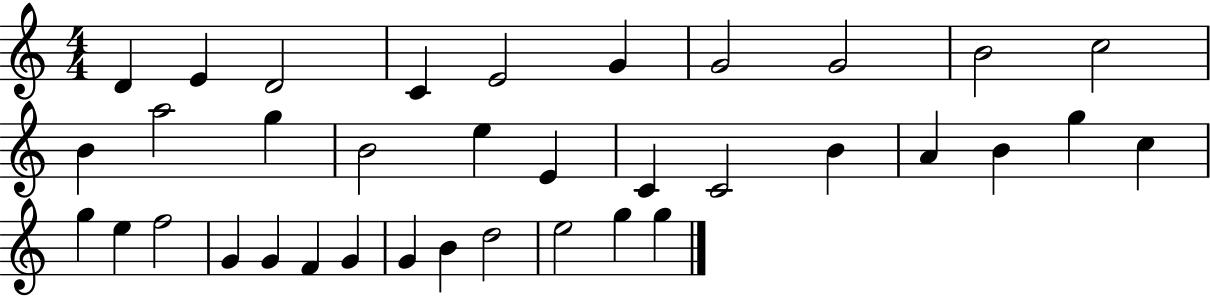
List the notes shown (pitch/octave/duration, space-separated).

D4/q E4/q D4/h C4/q E4/h G4/q G4/h G4/h B4/h C5/h B4/q A5/h G5/q B4/h E5/q E4/q C4/q C4/h B4/q A4/q B4/q G5/q C5/q G5/q E5/q F5/h G4/q G4/q F4/q G4/q G4/q B4/q D5/h E5/h G5/q G5/q